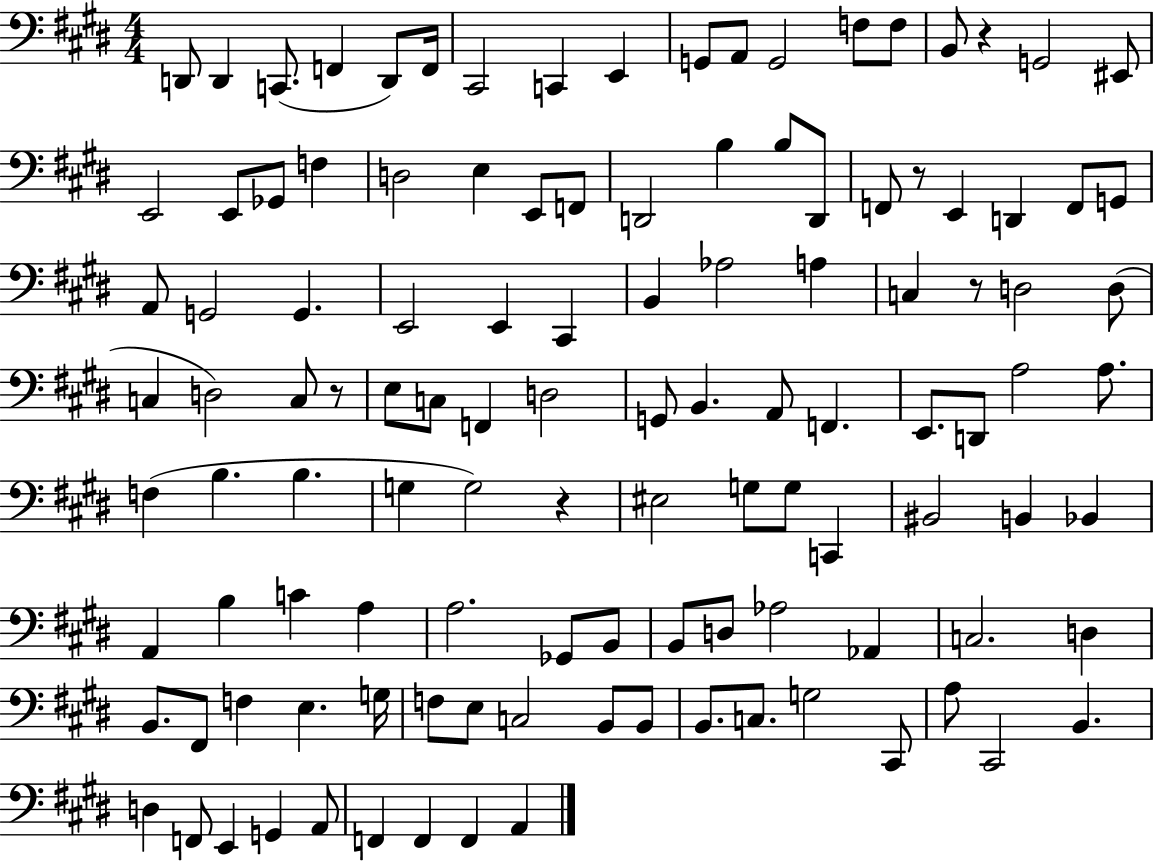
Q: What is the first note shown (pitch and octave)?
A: D2